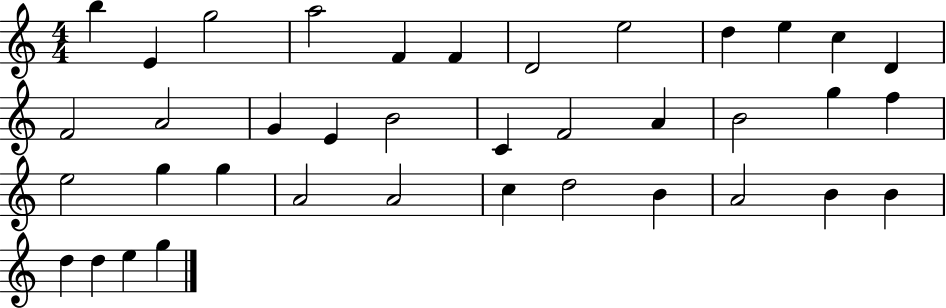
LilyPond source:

{
  \clef treble
  \numericTimeSignature
  \time 4/4
  \key c \major
  b''4 e'4 g''2 | a''2 f'4 f'4 | d'2 e''2 | d''4 e''4 c''4 d'4 | \break f'2 a'2 | g'4 e'4 b'2 | c'4 f'2 a'4 | b'2 g''4 f''4 | \break e''2 g''4 g''4 | a'2 a'2 | c''4 d''2 b'4 | a'2 b'4 b'4 | \break d''4 d''4 e''4 g''4 | \bar "|."
}